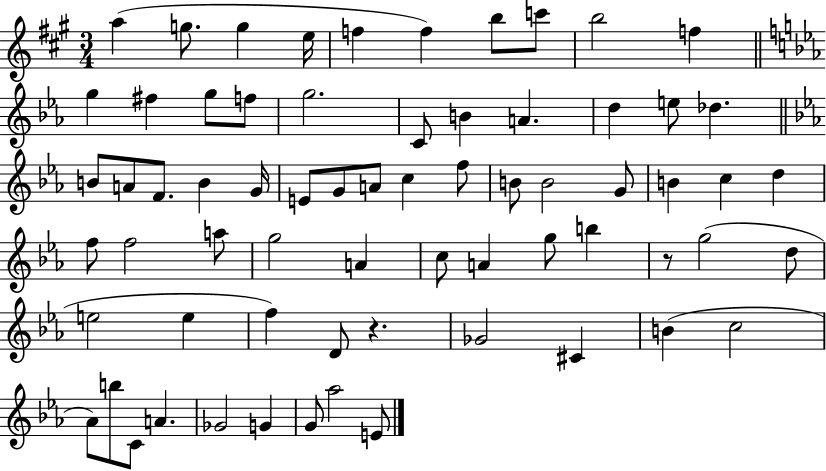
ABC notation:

X:1
T:
M:3/4
L:1/8
K:A
(a2 =g3/2 =g2 e/2 | =f2 =f2) b =c' | b4 =f2 ||
K:Cm
g2 ^f2 g =f | g6 | C =B2 =A3 | d2 =e _d3 ||
K:Eb
=B =A F3/2 =B2 G/2 | =E G =A c2 f | =B =B4 G | =B2 c2 d2 |
f f4 =a | g4 =A2 | c =A2 g =b2 | z (g4 d |
=e4 =e2 | f2) D z3 | _G4 ^C2 | (=B2 c4 |
A) =b C =A3 | _G4 =G2 | G a4 =E |]